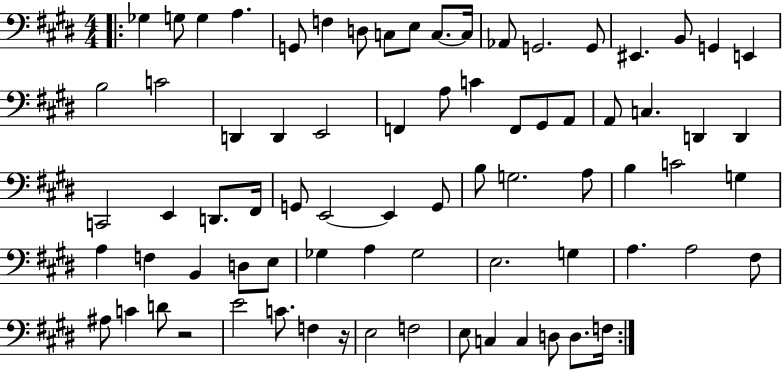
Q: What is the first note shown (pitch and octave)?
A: Gb3